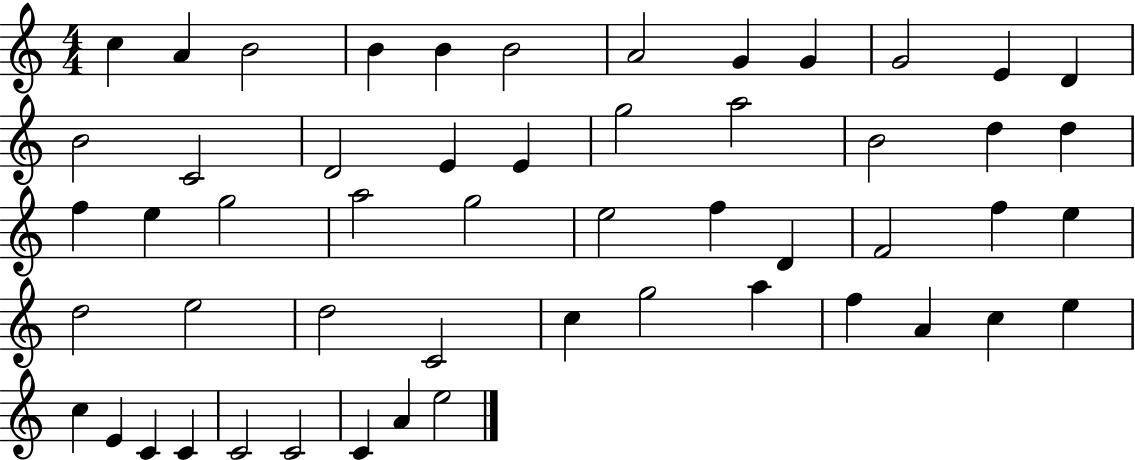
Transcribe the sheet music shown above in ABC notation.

X:1
T:
M:4/4
L:1/8
K:C
c2 A2 B4 | B2 B2 B4 | A4 G2 G2 | G4 E2 D2 |
B4 C4 | D4 E2 E2 | g4 a4 | B4 d2 d2 |
f2 e2 g4 | a4 g4 | e4 f2 D2 | F4 f2 e2 |
d4 e4 | d4 C4 | c2 g4 a2 | f2 A2 c2 e2 |
c2 E2 C2 C2 | C4 C4 | C2 A2 e4 |]